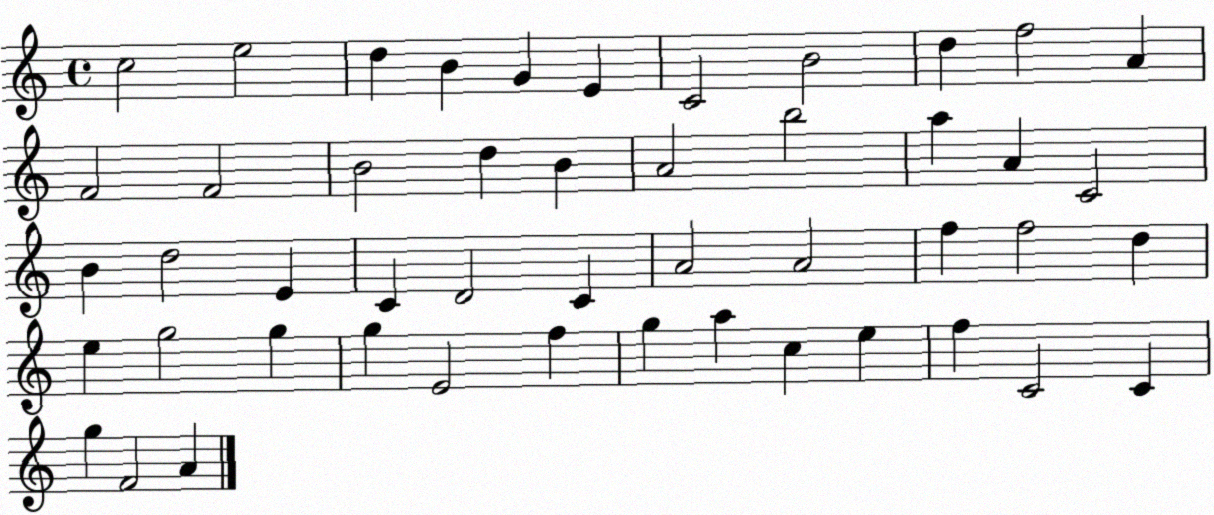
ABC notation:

X:1
T:
M:C
L:1/8
K:C
c4 e4 | d2 B2 G2 E2 | C4 B4 | d2 f4 A2 |
F4 F4 | B4 d2 B2 | A4 b4 | a2 A2 C4 |
B2 d4 E2 | C2 D4 C2 | A4 A4 | f2 f4 d2 |
e2 g4 g2 | g2 E4 f2 | g2 a2 c2 e2 | f2 C4 C2 |
g2 F4 A2 |]